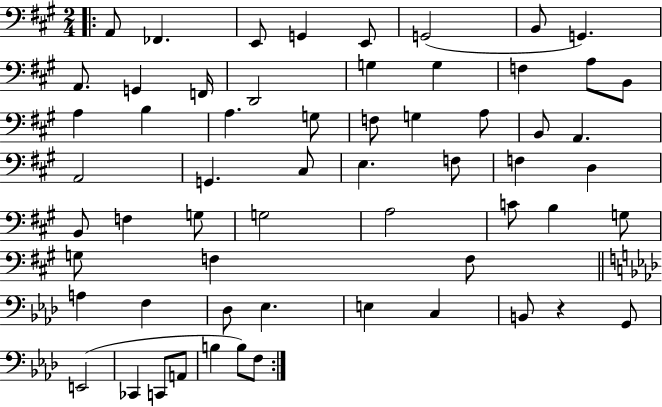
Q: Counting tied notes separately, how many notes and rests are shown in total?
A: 60